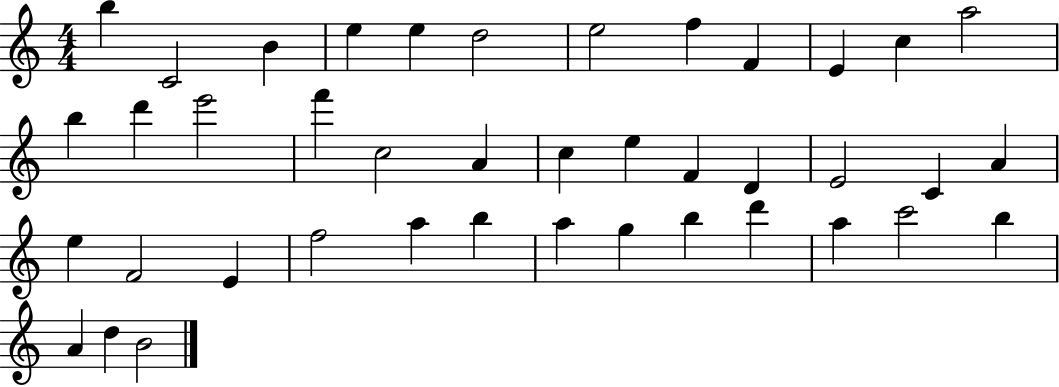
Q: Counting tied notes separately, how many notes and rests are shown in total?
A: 41